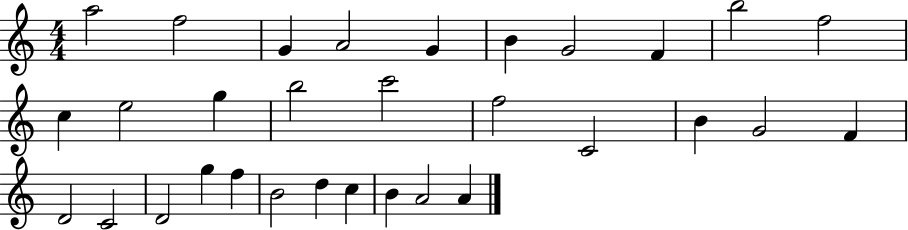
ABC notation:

X:1
T:
M:4/4
L:1/8
K:C
a4 f4 | G2 A4 G2 | B2 G4 F2 | b4 f4 |
c2 e4 g2 | b4 c'4 | f4 C4 | B2 G4 F2 |
D4 C4 | D4 g2 f2 | B4 d2 c2 | B2 A4 A2 |]